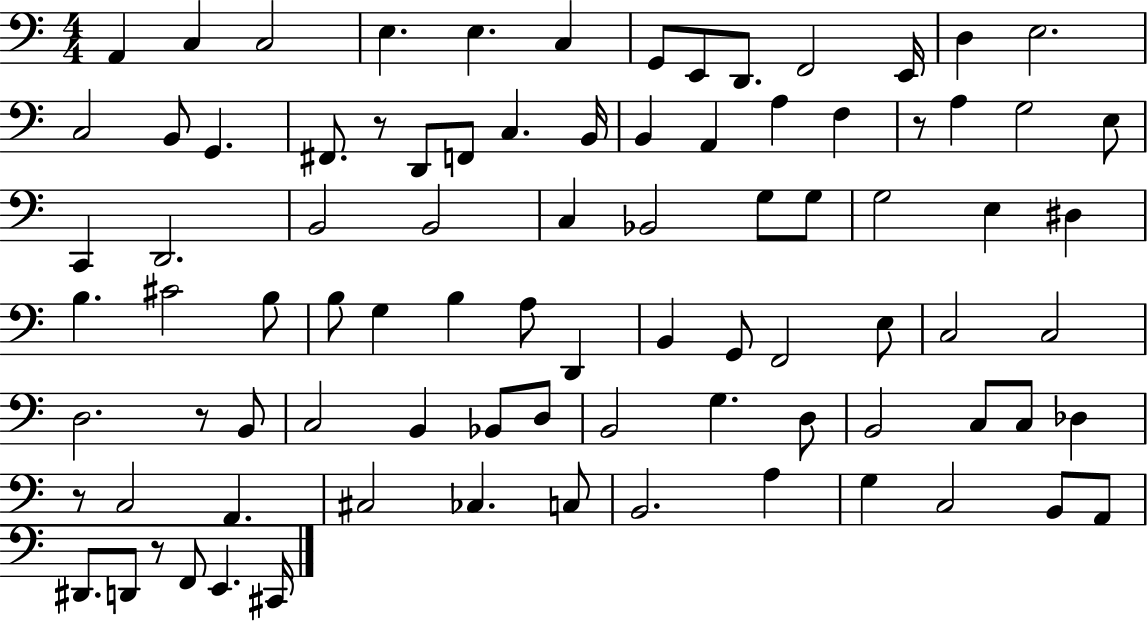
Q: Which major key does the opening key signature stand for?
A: C major